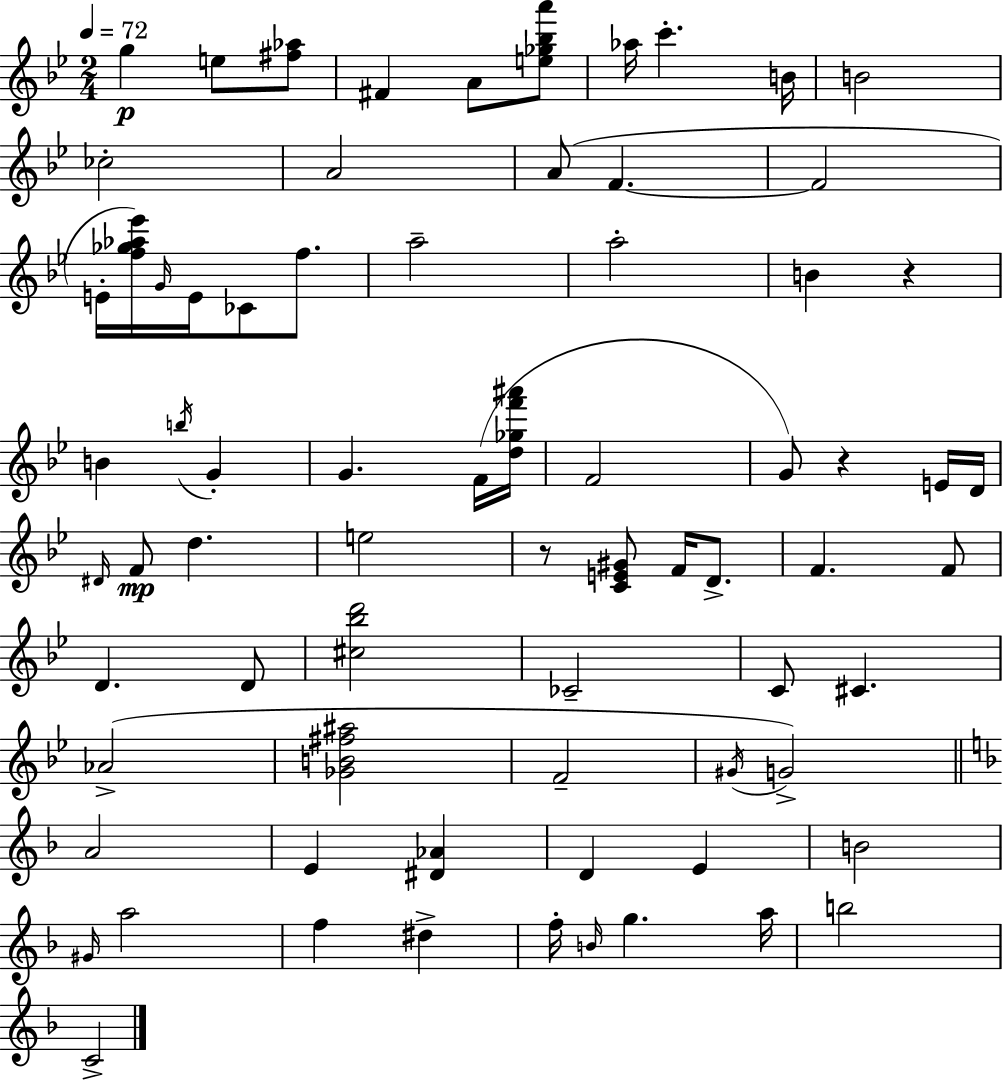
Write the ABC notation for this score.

X:1
T:
M:2/4
L:1/8
Q:1/4=72
K:Gm
!p!g2 =e [^f_a] | ^F2 A [=e_gba'] | _a/2 .c'3 =B/2 | =B4 |
._c4 | A4 | (A F3- | F4 |
.=E/2 [f_g_a_e']/2) {=G/2} =E/2 _C f3/2 | !tenuto!a4 | .a4 | =B2 z2 |
=B2 {/=b/2} .G2 | G3 (F/2 [d_gf'^a']/2 | F4 | G) z2 =E/2 D/2 |
{^D/2} !mp!F =d3 | =e4 | z [C=E^G] F/2 !accent!D3/2 | F3 F |
D3 D | [^cbd']4 | !tenuto!_C4 | C ^C3 |
(!accent!_A4 | [_G=B^f^a]4 | !tenuto!F4 | {/^G/2} !accent!=G4) ||
K:F
A4 | E2 [^D_A]2 | D2 E2 | =B4 |
{^G/2} a4 | f2 !accent!^d2 | .f/2 {=B/2} g3 a/2 | =b4 |
!accent!C4 |]